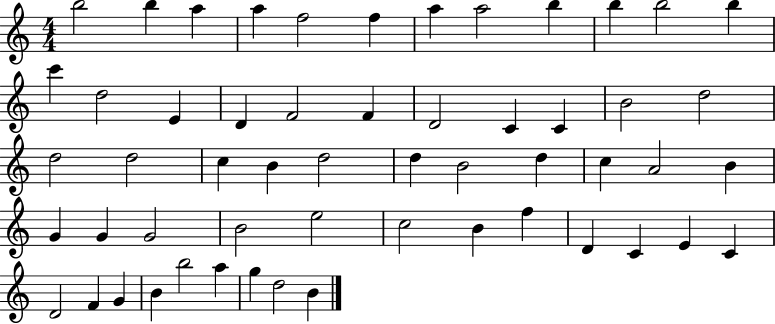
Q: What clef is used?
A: treble